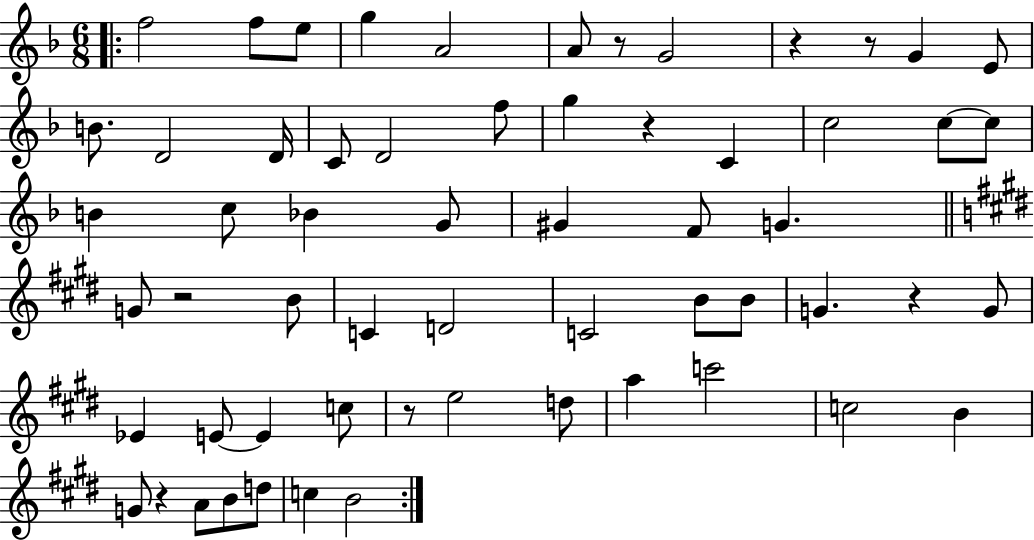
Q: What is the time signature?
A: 6/8